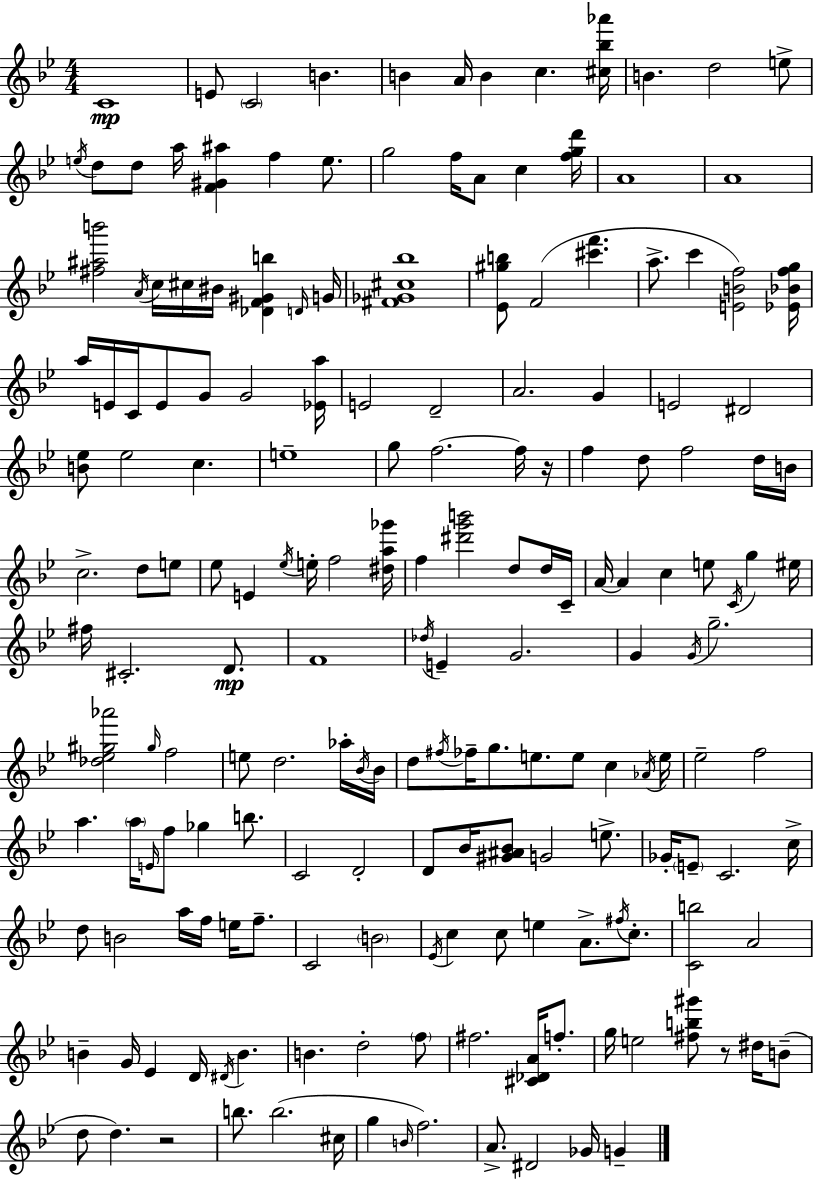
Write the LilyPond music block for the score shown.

{
  \clef treble
  \numericTimeSignature
  \time 4/4
  \key g \minor
  c'1\mp | e'8 \parenthesize c'2 b'4. | b'4 a'16 b'4 c''4. <cis'' bes'' aes'''>16 | b'4. d''2 e''8-> | \break \acciaccatura { e''16 } d''8 d''8 a''16 <f' gis' ais''>4 f''4 e''8. | g''2 f''16 a'8 c''4 <f'' g'' d'''>16 | a'1 | a'1 | \break <fis'' ais'' b'''>2 \acciaccatura { a'16 } c''16 cis''16 bis'16 <des' f' gis' b''>4 \grace { d'16 } g'16 | <fis' ges' cis'' bes''>1 | <ees' gis'' b''>8 f'2( <cis''' f'''>4. | a''8.-> c'''4 <e' b' f''>2) <ees' bes' f'' g''>16 | \break a''16 e'16 c'16 e'8 g'8 g'2 <ees' a''>16 | e'2 d'2-- | a'2. g'4 | e'2 dis'2 | \break <b' ees''>8 ees''2 c''4. | e''1-- | g''8 f''2.~ f''16 r16 | f''4 d''8 f''2 d''16 b'16 | \break c''2.-> d''8 e''8 | ees''8 e'4 \acciaccatura { ees''16 } e''16-. f''2 <dis'' a'' ges'''>16 | f''4 <dis''' g''' b'''>2 d''8 d''16 c'16-- | a'16~ a'4 c''4 e''8 \acciaccatura { c'16 } g''4 eis''16 | \break fis''16 cis'2.-. d'8.\mp | f'1 | \acciaccatura { des''16 } e'4-- g'2. | g'4 \acciaccatura { g'16 } g''2.-- | \break <des'' ees'' gis'' aes'''>2 \grace { gis''16 } f''2 | e''8 d''2. aes''16-. \acciaccatura { bes'16 } bes'16 | d''8 \acciaccatura { fis''16 } fes''16-- g''8. e''8. e''8 c''4 \acciaccatura { aes'16 } e''16 | ees''2-- f''2 | \break a''4. \parenthesize a''16 \grace { e'16 } f''8 ges''4 b''8. | c'2 d'2-. | d'8 bes'16 <gis' ais' bes'>8 g'2 e''8.-> | ges'16-. \parenthesize e'8-- c'2. c''16-> | \break d''8 b'2 a''16 f''16 e''16 f''8.-- | c'2 \parenthesize b'2 | \acciaccatura { ees'16 } c''4 c''8 e''4 a'8.-> \acciaccatura { fis''16 } c''8.-. | <c' b''>2 a'2 | \break b'4-- g'16 ees'4 d'16 \acciaccatura { dis'16 } b'4. | b'4. d''2-. \parenthesize f''8 | fis''2. <cis' des' a'>16 f''8.-. | g''16 e''2 <fis'' b'' gis'''>8 r8 dis''16 b'8--( | \break d''8 d''4.) r2 | b''8. b''2.( cis''16 | g''4 \grace { b'16 }) f''2. | a'8.-> dis'2 ges'16 g'4-- | \break \bar "|."
}